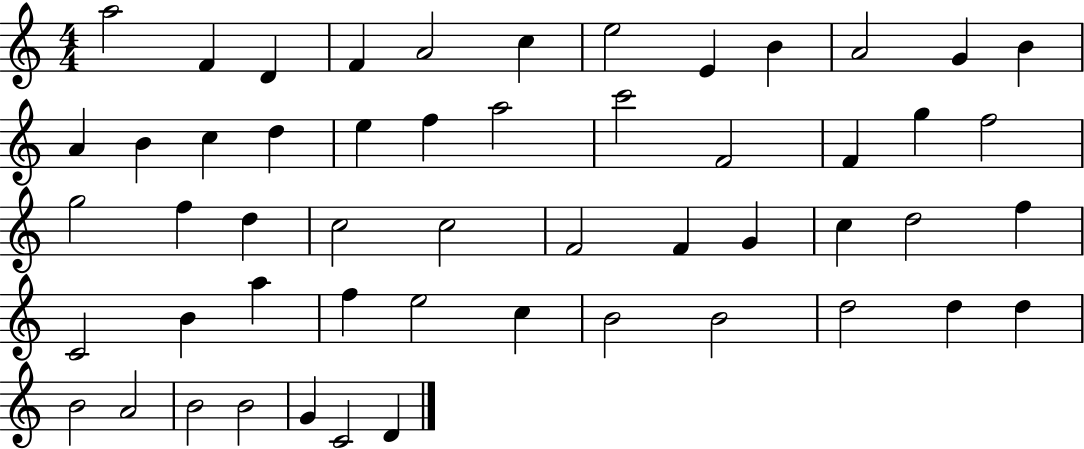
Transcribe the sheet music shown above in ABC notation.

X:1
T:
M:4/4
L:1/8
K:C
a4 F2 D2 | F2 A4 c2 | e4 E2 B2 | A4 G2 B2 |
A2 B2 c2 d2 | e2 f2 a4 | c'4 F4 | F2 g2 f4 |
g4 f2 d2 | c4 c4 | F4 F2 G2 | c2 d4 f2 |
C4 B2 a2 | f2 e4 c2 | B4 B4 | d4 d2 d2 |
B4 A4 | B4 B4 | G2 C4 D2 |]